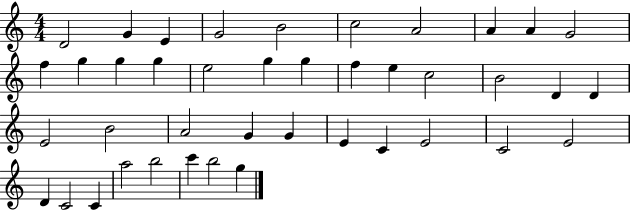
{
  \clef treble
  \numericTimeSignature
  \time 4/4
  \key c \major
  d'2 g'4 e'4 | g'2 b'2 | c''2 a'2 | a'4 a'4 g'2 | \break f''4 g''4 g''4 g''4 | e''2 g''4 g''4 | f''4 e''4 c''2 | b'2 d'4 d'4 | \break e'2 b'2 | a'2 g'4 g'4 | e'4 c'4 e'2 | c'2 e'2 | \break d'4 c'2 c'4 | a''2 b''2 | c'''4 b''2 g''4 | \bar "|."
}